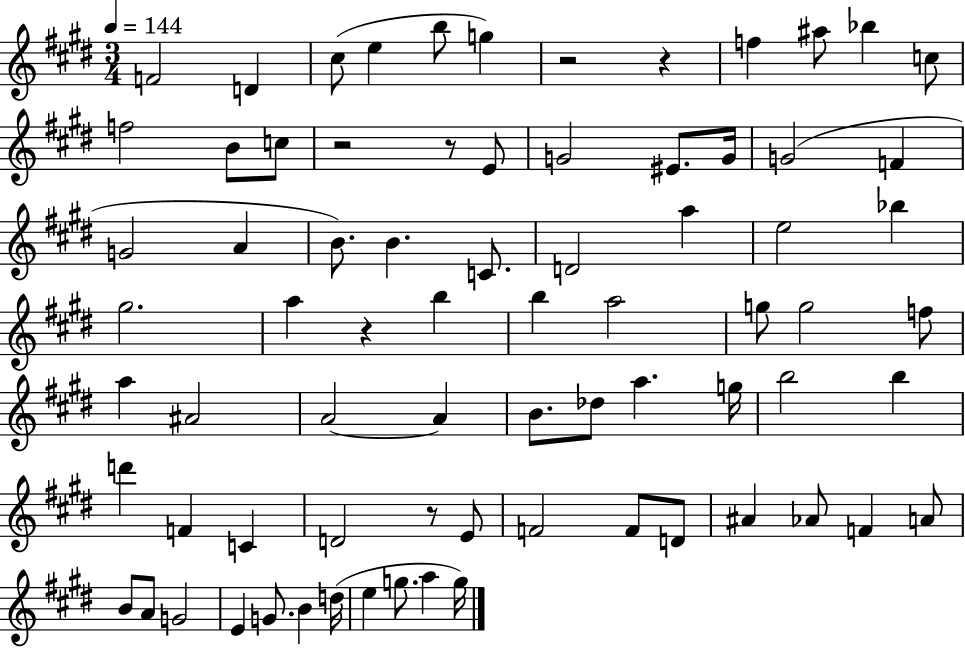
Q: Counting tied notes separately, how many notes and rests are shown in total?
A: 75